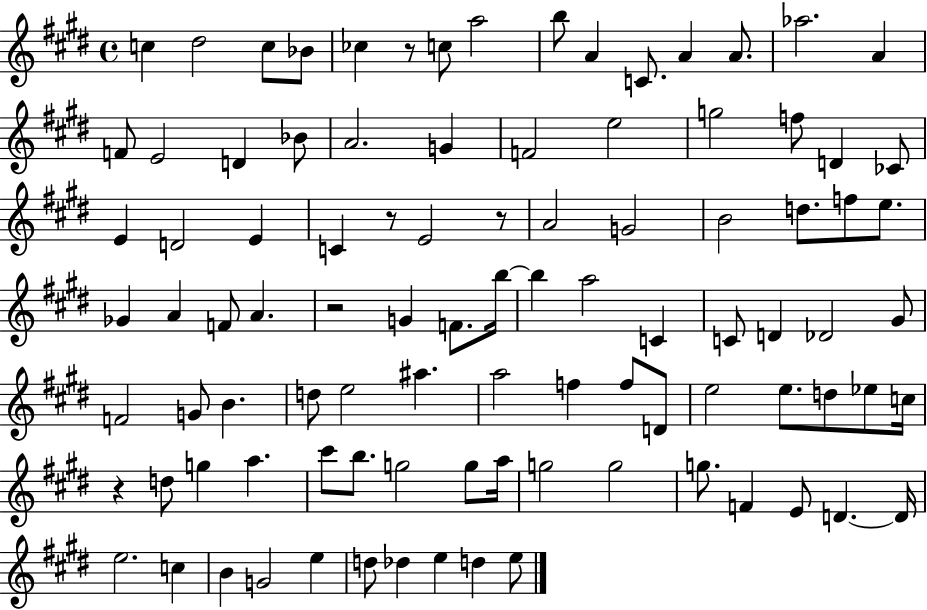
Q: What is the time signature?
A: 4/4